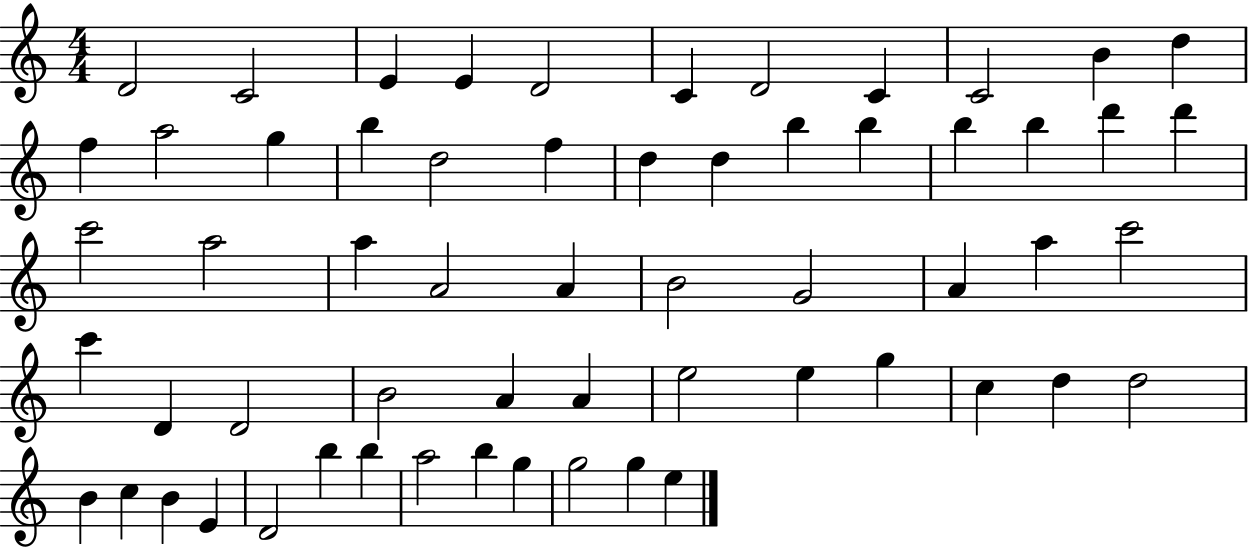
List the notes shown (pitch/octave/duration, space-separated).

D4/h C4/h E4/q E4/q D4/h C4/q D4/h C4/q C4/h B4/q D5/q F5/q A5/h G5/q B5/q D5/h F5/q D5/q D5/q B5/q B5/q B5/q B5/q D6/q D6/q C6/h A5/h A5/q A4/h A4/q B4/h G4/h A4/q A5/q C6/h C6/q D4/q D4/h B4/h A4/q A4/q E5/h E5/q G5/q C5/q D5/q D5/h B4/q C5/q B4/q E4/q D4/h B5/q B5/q A5/h B5/q G5/q G5/h G5/q E5/q